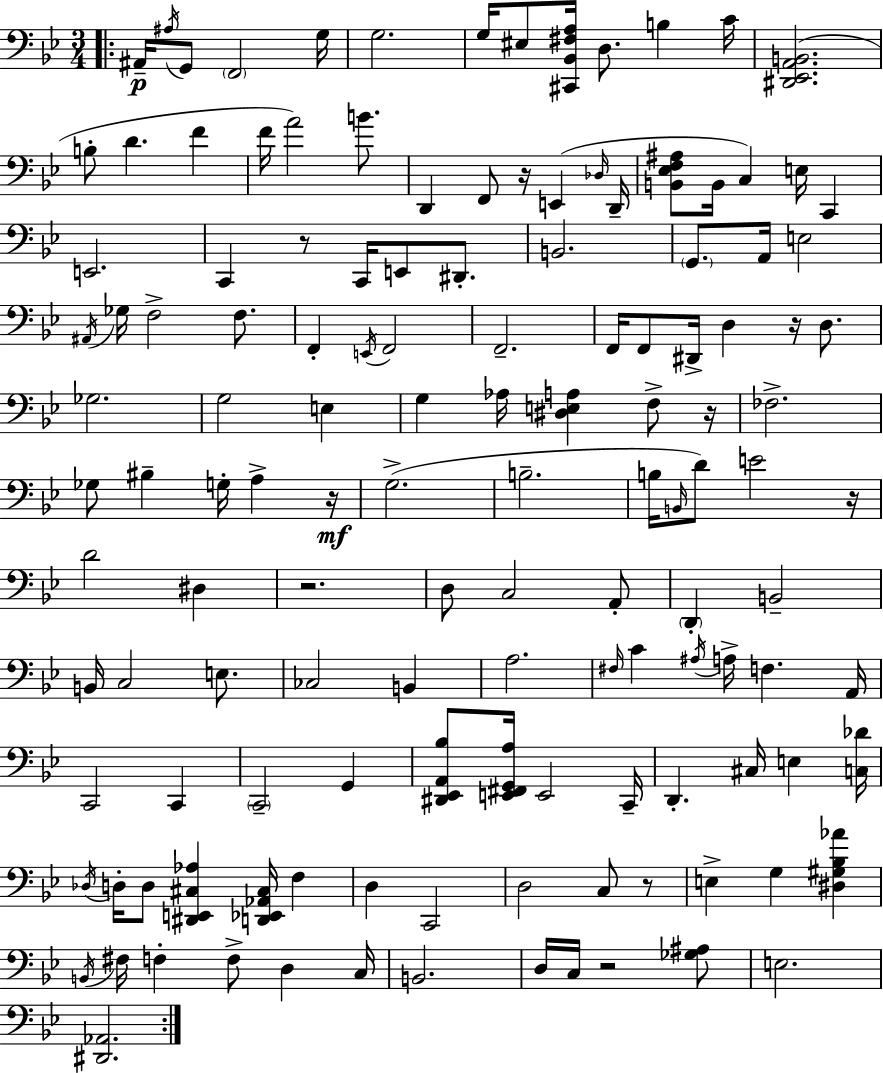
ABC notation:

X:1
T:
M:3/4
L:1/8
K:Bb clef=bass
|: !p!!tenuto!^A,,/2 {/^A,/2} G,, F,,4 G,/2 | G,6 | G,/2 ^E, [^C,,B,,^F,A,]/2 D,3/2 =B,2 =C/2 | ([^D,,E,,A,,=B,,]6 |
.=B, D3 F2 | F/2 A4) =B3/2 | D,,2 F,, z/2 (=E,,2 {_D,/2} !tenuto!=D,,/2 | [=B,,E,F,^A,] =B,,/2 C,2) =E,/2 C,,2 |
=E,,6 | C,,2 z C,,/2 =E,, .^D,,3/2 | =B,,6 | G,,3/2 A,,/2 =E,4 |
{/^A,,/2} _G,/2 !accent!F,4 F,3/2 | .F,,2 {/=E,,/2} F,,4 | !tenuto!F,,6 | F,,/2 F,, !accent!^D,,/2 =D,2 z/2 =D,3/2 |
_G,6 | G,4 =E,2 | G,2 _A,/2 [^D,=E,=A,]2 !accent!F, z/2 | !accent!_F,6 |
_G, !tenuto!^B,2 .=G,/2 !accent!A,2 !mf!z/2 | (!accent!G,6 | !tenuto!=B,6 | =B,/2 {=B,,/2} D) =E4 z/2 |
D4 ^D,2 | z6 | D, C,4 .A,, | .D,,2 !tenuto!=B,,4 |
=B,,/2 C,4 =E,3/2 | _C,4 =B,,2 | A,6 | {^F,/2} C2 {/^A,/2} !accent!=A,/2 =F,3 =A,,/2 |
C,,4 C,,2 | !tenuto!C,,4 G,,2 | [^D,,E,,A,,B,] [=E,,^F,,G,,A,]/2 =E,,4 !tenuto!C,,/2 | .D,,3 ^C,/2 =E,2 [=C,_D]/2 |
{/_D,/2} .=D,/2 =D, [^D,,=E,,^C,_A,]2 [=D,,_E,,_A,,^C,]/2 F,2 | D,2 C,,4 | D,4 C, z | !accent!=E,2 G,2 [^D,^G,B,_A]2 |
{/=B,,/2} ^F,/2 .=F,2 !accent!=F, D,2 C,/2 | =B,,6 | D,/2 C,/2 z4 [_G,^A,] | =E,6 |
[^D,,_A,,]6 :|